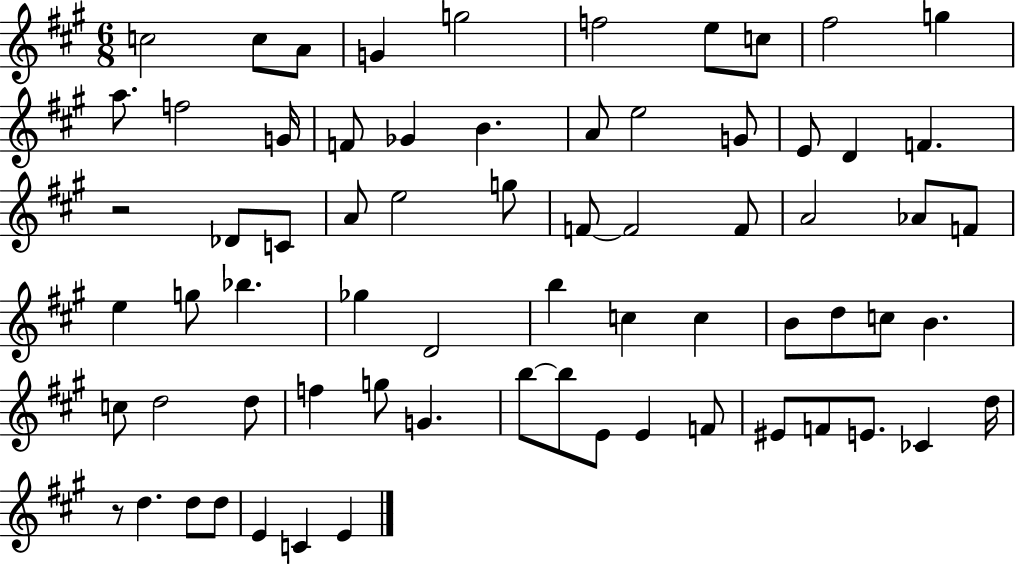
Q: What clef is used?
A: treble